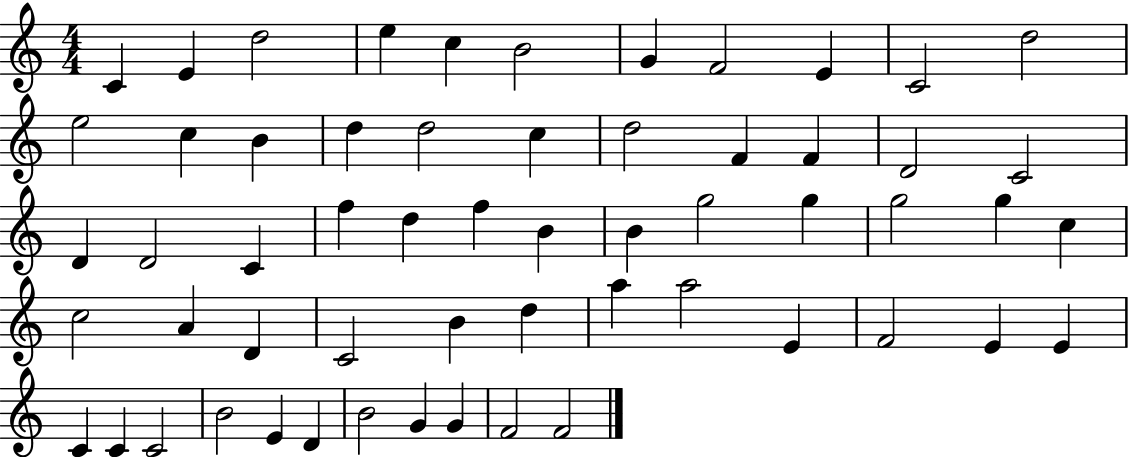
{
  \clef treble
  \numericTimeSignature
  \time 4/4
  \key c \major
  c'4 e'4 d''2 | e''4 c''4 b'2 | g'4 f'2 e'4 | c'2 d''2 | \break e''2 c''4 b'4 | d''4 d''2 c''4 | d''2 f'4 f'4 | d'2 c'2 | \break d'4 d'2 c'4 | f''4 d''4 f''4 b'4 | b'4 g''2 g''4 | g''2 g''4 c''4 | \break c''2 a'4 d'4 | c'2 b'4 d''4 | a''4 a''2 e'4 | f'2 e'4 e'4 | \break c'4 c'4 c'2 | b'2 e'4 d'4 | b'2 g'4 g'4 | f'2 f'2 | \break \bar "|."
}